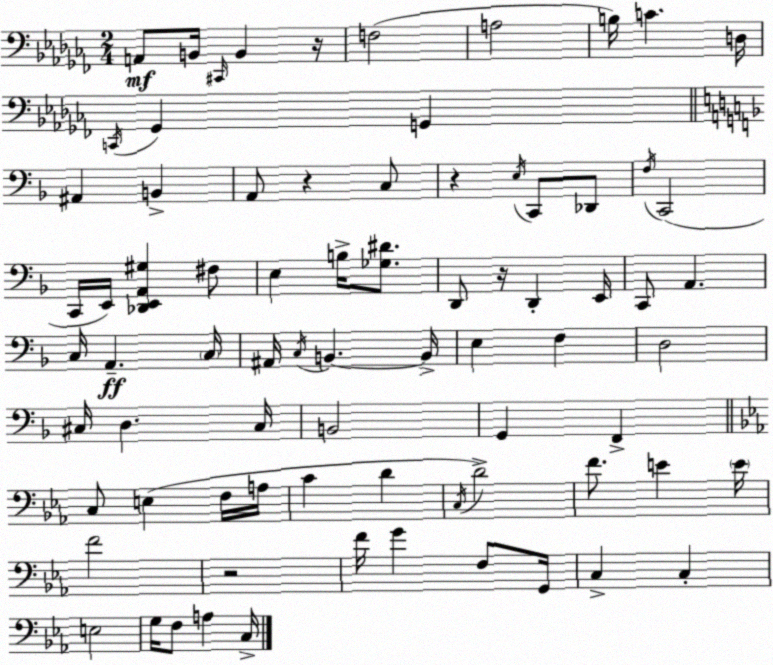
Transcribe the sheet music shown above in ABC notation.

X:1
T:
M:2/4
L:1/8
K:Abm clef=bass
!mf!=A,, =B,,/2 {^C,,/2} =B,,2 z/2 | (=F,4 | =A,4 | =B,/2) =C3 =D,/2 |
{/=C,,/2} G,,2 =G,,2 ||
K:F clef=bass
^A,,2 !accent!=B,,2 | A,, z2 C, | z2 {/E,/2} C,, _D,, | {/F,/2} (C,,4 |
C,,/2 E,,/2) [_D,,E,,A,,^G,]2 ^F, | E,2 !accent!=B,/2 [_G,^D]3/2 | D,, z/2 .D,,2 E,,/2 | C,, A,,3 |
C,/2 !ff!!tenuto!A,,3 C,/2 | ^A,,/2 {/C,/2} =B,,3- !accent!=B,,/2 | E,2 F,2 | D,4 |
^C,/2 D,3 ^C,/2 | =B,,4 | G,,2 !accent!F,,2 ||
K:Eb clef=bass
C, (=E,2 F,/2 =A,/2 | C2 D2 | {/C,/2} !accent!D4) | F3/2 =E2 =E/2 |
F4 | z4 | F/2 G2 F, G,,/2 | !accent!C,2 .C,2 |
=E,4 | G,/2 F, =A,2 !accent!C,/2 |]